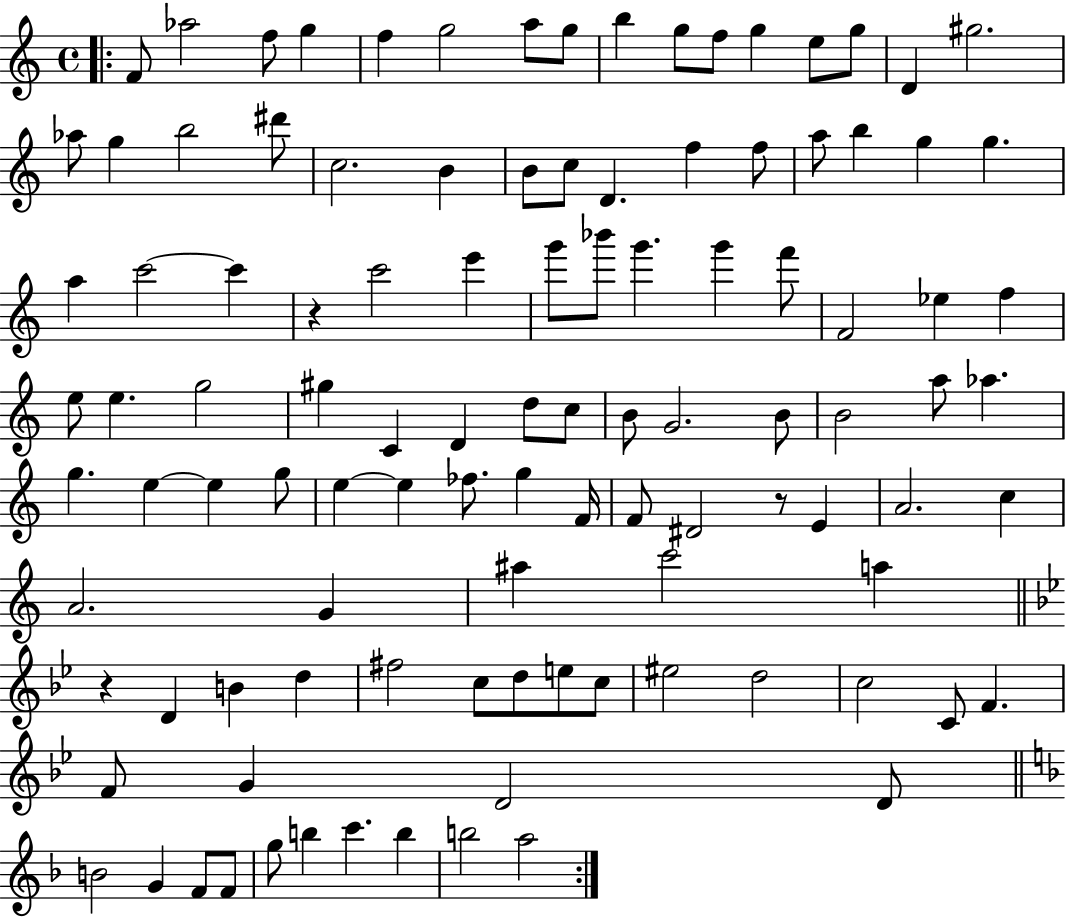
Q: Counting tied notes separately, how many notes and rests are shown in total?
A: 107